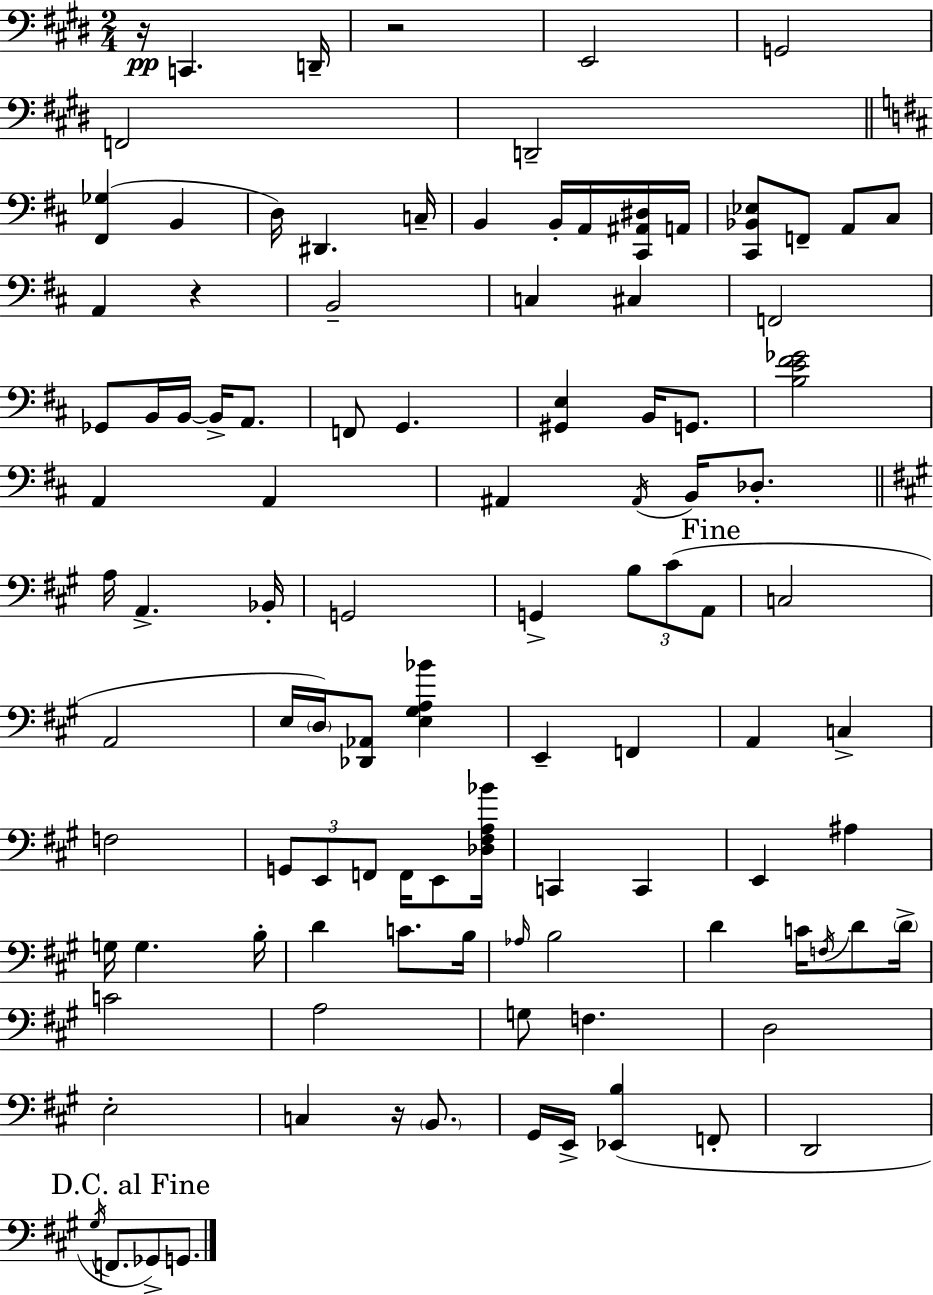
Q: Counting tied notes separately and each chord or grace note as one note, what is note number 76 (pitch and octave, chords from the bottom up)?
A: C4